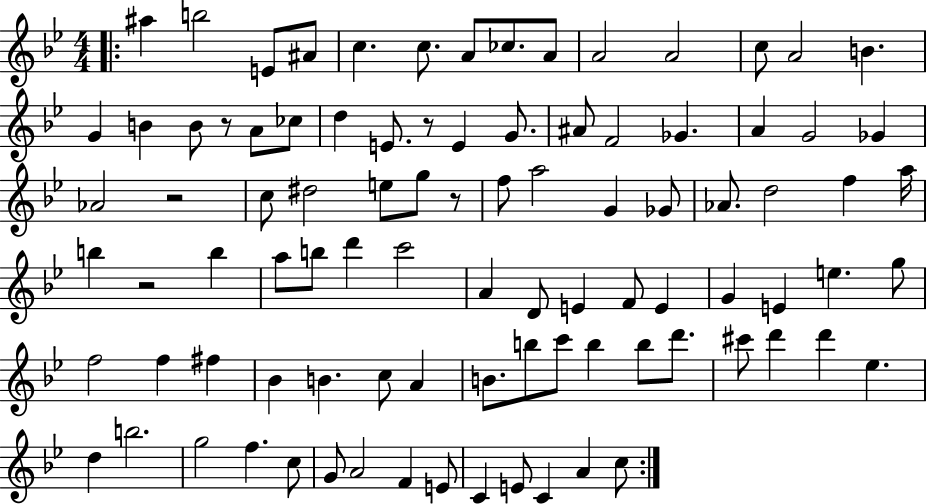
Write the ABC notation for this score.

X:1
T:
M:4/4
L:1/8
K:Bb
|: ^a2 =b4 =E ^A | c3 c3/2 A _c3/2 A | A4 A4 | c A4 =B3 |
G2 =B2 =B z A _c | d2 =E3/2 z =E2 G3/2 | ^A F4 _G3 | A2 G4 _G2 |
_A4 z4 | c ^d4 =e g z | f a4 G2 _G | _A3/2 d4 f2 =a/2 |
=b2 z4 =b2 | a =b d'2 c'4 | A2 D =E2 F =E2 | G2 =E2 =e3 g |
f4 f2 ^f2 | B2 =B3 c A2 | =B3/2 =b c' =b2 =b d'3/2 | ^c' d'2 d'2 e3 |
d2 =b6 | g4 f3 c | G A4 F2 =E | C2 =E C2 A2 c :|